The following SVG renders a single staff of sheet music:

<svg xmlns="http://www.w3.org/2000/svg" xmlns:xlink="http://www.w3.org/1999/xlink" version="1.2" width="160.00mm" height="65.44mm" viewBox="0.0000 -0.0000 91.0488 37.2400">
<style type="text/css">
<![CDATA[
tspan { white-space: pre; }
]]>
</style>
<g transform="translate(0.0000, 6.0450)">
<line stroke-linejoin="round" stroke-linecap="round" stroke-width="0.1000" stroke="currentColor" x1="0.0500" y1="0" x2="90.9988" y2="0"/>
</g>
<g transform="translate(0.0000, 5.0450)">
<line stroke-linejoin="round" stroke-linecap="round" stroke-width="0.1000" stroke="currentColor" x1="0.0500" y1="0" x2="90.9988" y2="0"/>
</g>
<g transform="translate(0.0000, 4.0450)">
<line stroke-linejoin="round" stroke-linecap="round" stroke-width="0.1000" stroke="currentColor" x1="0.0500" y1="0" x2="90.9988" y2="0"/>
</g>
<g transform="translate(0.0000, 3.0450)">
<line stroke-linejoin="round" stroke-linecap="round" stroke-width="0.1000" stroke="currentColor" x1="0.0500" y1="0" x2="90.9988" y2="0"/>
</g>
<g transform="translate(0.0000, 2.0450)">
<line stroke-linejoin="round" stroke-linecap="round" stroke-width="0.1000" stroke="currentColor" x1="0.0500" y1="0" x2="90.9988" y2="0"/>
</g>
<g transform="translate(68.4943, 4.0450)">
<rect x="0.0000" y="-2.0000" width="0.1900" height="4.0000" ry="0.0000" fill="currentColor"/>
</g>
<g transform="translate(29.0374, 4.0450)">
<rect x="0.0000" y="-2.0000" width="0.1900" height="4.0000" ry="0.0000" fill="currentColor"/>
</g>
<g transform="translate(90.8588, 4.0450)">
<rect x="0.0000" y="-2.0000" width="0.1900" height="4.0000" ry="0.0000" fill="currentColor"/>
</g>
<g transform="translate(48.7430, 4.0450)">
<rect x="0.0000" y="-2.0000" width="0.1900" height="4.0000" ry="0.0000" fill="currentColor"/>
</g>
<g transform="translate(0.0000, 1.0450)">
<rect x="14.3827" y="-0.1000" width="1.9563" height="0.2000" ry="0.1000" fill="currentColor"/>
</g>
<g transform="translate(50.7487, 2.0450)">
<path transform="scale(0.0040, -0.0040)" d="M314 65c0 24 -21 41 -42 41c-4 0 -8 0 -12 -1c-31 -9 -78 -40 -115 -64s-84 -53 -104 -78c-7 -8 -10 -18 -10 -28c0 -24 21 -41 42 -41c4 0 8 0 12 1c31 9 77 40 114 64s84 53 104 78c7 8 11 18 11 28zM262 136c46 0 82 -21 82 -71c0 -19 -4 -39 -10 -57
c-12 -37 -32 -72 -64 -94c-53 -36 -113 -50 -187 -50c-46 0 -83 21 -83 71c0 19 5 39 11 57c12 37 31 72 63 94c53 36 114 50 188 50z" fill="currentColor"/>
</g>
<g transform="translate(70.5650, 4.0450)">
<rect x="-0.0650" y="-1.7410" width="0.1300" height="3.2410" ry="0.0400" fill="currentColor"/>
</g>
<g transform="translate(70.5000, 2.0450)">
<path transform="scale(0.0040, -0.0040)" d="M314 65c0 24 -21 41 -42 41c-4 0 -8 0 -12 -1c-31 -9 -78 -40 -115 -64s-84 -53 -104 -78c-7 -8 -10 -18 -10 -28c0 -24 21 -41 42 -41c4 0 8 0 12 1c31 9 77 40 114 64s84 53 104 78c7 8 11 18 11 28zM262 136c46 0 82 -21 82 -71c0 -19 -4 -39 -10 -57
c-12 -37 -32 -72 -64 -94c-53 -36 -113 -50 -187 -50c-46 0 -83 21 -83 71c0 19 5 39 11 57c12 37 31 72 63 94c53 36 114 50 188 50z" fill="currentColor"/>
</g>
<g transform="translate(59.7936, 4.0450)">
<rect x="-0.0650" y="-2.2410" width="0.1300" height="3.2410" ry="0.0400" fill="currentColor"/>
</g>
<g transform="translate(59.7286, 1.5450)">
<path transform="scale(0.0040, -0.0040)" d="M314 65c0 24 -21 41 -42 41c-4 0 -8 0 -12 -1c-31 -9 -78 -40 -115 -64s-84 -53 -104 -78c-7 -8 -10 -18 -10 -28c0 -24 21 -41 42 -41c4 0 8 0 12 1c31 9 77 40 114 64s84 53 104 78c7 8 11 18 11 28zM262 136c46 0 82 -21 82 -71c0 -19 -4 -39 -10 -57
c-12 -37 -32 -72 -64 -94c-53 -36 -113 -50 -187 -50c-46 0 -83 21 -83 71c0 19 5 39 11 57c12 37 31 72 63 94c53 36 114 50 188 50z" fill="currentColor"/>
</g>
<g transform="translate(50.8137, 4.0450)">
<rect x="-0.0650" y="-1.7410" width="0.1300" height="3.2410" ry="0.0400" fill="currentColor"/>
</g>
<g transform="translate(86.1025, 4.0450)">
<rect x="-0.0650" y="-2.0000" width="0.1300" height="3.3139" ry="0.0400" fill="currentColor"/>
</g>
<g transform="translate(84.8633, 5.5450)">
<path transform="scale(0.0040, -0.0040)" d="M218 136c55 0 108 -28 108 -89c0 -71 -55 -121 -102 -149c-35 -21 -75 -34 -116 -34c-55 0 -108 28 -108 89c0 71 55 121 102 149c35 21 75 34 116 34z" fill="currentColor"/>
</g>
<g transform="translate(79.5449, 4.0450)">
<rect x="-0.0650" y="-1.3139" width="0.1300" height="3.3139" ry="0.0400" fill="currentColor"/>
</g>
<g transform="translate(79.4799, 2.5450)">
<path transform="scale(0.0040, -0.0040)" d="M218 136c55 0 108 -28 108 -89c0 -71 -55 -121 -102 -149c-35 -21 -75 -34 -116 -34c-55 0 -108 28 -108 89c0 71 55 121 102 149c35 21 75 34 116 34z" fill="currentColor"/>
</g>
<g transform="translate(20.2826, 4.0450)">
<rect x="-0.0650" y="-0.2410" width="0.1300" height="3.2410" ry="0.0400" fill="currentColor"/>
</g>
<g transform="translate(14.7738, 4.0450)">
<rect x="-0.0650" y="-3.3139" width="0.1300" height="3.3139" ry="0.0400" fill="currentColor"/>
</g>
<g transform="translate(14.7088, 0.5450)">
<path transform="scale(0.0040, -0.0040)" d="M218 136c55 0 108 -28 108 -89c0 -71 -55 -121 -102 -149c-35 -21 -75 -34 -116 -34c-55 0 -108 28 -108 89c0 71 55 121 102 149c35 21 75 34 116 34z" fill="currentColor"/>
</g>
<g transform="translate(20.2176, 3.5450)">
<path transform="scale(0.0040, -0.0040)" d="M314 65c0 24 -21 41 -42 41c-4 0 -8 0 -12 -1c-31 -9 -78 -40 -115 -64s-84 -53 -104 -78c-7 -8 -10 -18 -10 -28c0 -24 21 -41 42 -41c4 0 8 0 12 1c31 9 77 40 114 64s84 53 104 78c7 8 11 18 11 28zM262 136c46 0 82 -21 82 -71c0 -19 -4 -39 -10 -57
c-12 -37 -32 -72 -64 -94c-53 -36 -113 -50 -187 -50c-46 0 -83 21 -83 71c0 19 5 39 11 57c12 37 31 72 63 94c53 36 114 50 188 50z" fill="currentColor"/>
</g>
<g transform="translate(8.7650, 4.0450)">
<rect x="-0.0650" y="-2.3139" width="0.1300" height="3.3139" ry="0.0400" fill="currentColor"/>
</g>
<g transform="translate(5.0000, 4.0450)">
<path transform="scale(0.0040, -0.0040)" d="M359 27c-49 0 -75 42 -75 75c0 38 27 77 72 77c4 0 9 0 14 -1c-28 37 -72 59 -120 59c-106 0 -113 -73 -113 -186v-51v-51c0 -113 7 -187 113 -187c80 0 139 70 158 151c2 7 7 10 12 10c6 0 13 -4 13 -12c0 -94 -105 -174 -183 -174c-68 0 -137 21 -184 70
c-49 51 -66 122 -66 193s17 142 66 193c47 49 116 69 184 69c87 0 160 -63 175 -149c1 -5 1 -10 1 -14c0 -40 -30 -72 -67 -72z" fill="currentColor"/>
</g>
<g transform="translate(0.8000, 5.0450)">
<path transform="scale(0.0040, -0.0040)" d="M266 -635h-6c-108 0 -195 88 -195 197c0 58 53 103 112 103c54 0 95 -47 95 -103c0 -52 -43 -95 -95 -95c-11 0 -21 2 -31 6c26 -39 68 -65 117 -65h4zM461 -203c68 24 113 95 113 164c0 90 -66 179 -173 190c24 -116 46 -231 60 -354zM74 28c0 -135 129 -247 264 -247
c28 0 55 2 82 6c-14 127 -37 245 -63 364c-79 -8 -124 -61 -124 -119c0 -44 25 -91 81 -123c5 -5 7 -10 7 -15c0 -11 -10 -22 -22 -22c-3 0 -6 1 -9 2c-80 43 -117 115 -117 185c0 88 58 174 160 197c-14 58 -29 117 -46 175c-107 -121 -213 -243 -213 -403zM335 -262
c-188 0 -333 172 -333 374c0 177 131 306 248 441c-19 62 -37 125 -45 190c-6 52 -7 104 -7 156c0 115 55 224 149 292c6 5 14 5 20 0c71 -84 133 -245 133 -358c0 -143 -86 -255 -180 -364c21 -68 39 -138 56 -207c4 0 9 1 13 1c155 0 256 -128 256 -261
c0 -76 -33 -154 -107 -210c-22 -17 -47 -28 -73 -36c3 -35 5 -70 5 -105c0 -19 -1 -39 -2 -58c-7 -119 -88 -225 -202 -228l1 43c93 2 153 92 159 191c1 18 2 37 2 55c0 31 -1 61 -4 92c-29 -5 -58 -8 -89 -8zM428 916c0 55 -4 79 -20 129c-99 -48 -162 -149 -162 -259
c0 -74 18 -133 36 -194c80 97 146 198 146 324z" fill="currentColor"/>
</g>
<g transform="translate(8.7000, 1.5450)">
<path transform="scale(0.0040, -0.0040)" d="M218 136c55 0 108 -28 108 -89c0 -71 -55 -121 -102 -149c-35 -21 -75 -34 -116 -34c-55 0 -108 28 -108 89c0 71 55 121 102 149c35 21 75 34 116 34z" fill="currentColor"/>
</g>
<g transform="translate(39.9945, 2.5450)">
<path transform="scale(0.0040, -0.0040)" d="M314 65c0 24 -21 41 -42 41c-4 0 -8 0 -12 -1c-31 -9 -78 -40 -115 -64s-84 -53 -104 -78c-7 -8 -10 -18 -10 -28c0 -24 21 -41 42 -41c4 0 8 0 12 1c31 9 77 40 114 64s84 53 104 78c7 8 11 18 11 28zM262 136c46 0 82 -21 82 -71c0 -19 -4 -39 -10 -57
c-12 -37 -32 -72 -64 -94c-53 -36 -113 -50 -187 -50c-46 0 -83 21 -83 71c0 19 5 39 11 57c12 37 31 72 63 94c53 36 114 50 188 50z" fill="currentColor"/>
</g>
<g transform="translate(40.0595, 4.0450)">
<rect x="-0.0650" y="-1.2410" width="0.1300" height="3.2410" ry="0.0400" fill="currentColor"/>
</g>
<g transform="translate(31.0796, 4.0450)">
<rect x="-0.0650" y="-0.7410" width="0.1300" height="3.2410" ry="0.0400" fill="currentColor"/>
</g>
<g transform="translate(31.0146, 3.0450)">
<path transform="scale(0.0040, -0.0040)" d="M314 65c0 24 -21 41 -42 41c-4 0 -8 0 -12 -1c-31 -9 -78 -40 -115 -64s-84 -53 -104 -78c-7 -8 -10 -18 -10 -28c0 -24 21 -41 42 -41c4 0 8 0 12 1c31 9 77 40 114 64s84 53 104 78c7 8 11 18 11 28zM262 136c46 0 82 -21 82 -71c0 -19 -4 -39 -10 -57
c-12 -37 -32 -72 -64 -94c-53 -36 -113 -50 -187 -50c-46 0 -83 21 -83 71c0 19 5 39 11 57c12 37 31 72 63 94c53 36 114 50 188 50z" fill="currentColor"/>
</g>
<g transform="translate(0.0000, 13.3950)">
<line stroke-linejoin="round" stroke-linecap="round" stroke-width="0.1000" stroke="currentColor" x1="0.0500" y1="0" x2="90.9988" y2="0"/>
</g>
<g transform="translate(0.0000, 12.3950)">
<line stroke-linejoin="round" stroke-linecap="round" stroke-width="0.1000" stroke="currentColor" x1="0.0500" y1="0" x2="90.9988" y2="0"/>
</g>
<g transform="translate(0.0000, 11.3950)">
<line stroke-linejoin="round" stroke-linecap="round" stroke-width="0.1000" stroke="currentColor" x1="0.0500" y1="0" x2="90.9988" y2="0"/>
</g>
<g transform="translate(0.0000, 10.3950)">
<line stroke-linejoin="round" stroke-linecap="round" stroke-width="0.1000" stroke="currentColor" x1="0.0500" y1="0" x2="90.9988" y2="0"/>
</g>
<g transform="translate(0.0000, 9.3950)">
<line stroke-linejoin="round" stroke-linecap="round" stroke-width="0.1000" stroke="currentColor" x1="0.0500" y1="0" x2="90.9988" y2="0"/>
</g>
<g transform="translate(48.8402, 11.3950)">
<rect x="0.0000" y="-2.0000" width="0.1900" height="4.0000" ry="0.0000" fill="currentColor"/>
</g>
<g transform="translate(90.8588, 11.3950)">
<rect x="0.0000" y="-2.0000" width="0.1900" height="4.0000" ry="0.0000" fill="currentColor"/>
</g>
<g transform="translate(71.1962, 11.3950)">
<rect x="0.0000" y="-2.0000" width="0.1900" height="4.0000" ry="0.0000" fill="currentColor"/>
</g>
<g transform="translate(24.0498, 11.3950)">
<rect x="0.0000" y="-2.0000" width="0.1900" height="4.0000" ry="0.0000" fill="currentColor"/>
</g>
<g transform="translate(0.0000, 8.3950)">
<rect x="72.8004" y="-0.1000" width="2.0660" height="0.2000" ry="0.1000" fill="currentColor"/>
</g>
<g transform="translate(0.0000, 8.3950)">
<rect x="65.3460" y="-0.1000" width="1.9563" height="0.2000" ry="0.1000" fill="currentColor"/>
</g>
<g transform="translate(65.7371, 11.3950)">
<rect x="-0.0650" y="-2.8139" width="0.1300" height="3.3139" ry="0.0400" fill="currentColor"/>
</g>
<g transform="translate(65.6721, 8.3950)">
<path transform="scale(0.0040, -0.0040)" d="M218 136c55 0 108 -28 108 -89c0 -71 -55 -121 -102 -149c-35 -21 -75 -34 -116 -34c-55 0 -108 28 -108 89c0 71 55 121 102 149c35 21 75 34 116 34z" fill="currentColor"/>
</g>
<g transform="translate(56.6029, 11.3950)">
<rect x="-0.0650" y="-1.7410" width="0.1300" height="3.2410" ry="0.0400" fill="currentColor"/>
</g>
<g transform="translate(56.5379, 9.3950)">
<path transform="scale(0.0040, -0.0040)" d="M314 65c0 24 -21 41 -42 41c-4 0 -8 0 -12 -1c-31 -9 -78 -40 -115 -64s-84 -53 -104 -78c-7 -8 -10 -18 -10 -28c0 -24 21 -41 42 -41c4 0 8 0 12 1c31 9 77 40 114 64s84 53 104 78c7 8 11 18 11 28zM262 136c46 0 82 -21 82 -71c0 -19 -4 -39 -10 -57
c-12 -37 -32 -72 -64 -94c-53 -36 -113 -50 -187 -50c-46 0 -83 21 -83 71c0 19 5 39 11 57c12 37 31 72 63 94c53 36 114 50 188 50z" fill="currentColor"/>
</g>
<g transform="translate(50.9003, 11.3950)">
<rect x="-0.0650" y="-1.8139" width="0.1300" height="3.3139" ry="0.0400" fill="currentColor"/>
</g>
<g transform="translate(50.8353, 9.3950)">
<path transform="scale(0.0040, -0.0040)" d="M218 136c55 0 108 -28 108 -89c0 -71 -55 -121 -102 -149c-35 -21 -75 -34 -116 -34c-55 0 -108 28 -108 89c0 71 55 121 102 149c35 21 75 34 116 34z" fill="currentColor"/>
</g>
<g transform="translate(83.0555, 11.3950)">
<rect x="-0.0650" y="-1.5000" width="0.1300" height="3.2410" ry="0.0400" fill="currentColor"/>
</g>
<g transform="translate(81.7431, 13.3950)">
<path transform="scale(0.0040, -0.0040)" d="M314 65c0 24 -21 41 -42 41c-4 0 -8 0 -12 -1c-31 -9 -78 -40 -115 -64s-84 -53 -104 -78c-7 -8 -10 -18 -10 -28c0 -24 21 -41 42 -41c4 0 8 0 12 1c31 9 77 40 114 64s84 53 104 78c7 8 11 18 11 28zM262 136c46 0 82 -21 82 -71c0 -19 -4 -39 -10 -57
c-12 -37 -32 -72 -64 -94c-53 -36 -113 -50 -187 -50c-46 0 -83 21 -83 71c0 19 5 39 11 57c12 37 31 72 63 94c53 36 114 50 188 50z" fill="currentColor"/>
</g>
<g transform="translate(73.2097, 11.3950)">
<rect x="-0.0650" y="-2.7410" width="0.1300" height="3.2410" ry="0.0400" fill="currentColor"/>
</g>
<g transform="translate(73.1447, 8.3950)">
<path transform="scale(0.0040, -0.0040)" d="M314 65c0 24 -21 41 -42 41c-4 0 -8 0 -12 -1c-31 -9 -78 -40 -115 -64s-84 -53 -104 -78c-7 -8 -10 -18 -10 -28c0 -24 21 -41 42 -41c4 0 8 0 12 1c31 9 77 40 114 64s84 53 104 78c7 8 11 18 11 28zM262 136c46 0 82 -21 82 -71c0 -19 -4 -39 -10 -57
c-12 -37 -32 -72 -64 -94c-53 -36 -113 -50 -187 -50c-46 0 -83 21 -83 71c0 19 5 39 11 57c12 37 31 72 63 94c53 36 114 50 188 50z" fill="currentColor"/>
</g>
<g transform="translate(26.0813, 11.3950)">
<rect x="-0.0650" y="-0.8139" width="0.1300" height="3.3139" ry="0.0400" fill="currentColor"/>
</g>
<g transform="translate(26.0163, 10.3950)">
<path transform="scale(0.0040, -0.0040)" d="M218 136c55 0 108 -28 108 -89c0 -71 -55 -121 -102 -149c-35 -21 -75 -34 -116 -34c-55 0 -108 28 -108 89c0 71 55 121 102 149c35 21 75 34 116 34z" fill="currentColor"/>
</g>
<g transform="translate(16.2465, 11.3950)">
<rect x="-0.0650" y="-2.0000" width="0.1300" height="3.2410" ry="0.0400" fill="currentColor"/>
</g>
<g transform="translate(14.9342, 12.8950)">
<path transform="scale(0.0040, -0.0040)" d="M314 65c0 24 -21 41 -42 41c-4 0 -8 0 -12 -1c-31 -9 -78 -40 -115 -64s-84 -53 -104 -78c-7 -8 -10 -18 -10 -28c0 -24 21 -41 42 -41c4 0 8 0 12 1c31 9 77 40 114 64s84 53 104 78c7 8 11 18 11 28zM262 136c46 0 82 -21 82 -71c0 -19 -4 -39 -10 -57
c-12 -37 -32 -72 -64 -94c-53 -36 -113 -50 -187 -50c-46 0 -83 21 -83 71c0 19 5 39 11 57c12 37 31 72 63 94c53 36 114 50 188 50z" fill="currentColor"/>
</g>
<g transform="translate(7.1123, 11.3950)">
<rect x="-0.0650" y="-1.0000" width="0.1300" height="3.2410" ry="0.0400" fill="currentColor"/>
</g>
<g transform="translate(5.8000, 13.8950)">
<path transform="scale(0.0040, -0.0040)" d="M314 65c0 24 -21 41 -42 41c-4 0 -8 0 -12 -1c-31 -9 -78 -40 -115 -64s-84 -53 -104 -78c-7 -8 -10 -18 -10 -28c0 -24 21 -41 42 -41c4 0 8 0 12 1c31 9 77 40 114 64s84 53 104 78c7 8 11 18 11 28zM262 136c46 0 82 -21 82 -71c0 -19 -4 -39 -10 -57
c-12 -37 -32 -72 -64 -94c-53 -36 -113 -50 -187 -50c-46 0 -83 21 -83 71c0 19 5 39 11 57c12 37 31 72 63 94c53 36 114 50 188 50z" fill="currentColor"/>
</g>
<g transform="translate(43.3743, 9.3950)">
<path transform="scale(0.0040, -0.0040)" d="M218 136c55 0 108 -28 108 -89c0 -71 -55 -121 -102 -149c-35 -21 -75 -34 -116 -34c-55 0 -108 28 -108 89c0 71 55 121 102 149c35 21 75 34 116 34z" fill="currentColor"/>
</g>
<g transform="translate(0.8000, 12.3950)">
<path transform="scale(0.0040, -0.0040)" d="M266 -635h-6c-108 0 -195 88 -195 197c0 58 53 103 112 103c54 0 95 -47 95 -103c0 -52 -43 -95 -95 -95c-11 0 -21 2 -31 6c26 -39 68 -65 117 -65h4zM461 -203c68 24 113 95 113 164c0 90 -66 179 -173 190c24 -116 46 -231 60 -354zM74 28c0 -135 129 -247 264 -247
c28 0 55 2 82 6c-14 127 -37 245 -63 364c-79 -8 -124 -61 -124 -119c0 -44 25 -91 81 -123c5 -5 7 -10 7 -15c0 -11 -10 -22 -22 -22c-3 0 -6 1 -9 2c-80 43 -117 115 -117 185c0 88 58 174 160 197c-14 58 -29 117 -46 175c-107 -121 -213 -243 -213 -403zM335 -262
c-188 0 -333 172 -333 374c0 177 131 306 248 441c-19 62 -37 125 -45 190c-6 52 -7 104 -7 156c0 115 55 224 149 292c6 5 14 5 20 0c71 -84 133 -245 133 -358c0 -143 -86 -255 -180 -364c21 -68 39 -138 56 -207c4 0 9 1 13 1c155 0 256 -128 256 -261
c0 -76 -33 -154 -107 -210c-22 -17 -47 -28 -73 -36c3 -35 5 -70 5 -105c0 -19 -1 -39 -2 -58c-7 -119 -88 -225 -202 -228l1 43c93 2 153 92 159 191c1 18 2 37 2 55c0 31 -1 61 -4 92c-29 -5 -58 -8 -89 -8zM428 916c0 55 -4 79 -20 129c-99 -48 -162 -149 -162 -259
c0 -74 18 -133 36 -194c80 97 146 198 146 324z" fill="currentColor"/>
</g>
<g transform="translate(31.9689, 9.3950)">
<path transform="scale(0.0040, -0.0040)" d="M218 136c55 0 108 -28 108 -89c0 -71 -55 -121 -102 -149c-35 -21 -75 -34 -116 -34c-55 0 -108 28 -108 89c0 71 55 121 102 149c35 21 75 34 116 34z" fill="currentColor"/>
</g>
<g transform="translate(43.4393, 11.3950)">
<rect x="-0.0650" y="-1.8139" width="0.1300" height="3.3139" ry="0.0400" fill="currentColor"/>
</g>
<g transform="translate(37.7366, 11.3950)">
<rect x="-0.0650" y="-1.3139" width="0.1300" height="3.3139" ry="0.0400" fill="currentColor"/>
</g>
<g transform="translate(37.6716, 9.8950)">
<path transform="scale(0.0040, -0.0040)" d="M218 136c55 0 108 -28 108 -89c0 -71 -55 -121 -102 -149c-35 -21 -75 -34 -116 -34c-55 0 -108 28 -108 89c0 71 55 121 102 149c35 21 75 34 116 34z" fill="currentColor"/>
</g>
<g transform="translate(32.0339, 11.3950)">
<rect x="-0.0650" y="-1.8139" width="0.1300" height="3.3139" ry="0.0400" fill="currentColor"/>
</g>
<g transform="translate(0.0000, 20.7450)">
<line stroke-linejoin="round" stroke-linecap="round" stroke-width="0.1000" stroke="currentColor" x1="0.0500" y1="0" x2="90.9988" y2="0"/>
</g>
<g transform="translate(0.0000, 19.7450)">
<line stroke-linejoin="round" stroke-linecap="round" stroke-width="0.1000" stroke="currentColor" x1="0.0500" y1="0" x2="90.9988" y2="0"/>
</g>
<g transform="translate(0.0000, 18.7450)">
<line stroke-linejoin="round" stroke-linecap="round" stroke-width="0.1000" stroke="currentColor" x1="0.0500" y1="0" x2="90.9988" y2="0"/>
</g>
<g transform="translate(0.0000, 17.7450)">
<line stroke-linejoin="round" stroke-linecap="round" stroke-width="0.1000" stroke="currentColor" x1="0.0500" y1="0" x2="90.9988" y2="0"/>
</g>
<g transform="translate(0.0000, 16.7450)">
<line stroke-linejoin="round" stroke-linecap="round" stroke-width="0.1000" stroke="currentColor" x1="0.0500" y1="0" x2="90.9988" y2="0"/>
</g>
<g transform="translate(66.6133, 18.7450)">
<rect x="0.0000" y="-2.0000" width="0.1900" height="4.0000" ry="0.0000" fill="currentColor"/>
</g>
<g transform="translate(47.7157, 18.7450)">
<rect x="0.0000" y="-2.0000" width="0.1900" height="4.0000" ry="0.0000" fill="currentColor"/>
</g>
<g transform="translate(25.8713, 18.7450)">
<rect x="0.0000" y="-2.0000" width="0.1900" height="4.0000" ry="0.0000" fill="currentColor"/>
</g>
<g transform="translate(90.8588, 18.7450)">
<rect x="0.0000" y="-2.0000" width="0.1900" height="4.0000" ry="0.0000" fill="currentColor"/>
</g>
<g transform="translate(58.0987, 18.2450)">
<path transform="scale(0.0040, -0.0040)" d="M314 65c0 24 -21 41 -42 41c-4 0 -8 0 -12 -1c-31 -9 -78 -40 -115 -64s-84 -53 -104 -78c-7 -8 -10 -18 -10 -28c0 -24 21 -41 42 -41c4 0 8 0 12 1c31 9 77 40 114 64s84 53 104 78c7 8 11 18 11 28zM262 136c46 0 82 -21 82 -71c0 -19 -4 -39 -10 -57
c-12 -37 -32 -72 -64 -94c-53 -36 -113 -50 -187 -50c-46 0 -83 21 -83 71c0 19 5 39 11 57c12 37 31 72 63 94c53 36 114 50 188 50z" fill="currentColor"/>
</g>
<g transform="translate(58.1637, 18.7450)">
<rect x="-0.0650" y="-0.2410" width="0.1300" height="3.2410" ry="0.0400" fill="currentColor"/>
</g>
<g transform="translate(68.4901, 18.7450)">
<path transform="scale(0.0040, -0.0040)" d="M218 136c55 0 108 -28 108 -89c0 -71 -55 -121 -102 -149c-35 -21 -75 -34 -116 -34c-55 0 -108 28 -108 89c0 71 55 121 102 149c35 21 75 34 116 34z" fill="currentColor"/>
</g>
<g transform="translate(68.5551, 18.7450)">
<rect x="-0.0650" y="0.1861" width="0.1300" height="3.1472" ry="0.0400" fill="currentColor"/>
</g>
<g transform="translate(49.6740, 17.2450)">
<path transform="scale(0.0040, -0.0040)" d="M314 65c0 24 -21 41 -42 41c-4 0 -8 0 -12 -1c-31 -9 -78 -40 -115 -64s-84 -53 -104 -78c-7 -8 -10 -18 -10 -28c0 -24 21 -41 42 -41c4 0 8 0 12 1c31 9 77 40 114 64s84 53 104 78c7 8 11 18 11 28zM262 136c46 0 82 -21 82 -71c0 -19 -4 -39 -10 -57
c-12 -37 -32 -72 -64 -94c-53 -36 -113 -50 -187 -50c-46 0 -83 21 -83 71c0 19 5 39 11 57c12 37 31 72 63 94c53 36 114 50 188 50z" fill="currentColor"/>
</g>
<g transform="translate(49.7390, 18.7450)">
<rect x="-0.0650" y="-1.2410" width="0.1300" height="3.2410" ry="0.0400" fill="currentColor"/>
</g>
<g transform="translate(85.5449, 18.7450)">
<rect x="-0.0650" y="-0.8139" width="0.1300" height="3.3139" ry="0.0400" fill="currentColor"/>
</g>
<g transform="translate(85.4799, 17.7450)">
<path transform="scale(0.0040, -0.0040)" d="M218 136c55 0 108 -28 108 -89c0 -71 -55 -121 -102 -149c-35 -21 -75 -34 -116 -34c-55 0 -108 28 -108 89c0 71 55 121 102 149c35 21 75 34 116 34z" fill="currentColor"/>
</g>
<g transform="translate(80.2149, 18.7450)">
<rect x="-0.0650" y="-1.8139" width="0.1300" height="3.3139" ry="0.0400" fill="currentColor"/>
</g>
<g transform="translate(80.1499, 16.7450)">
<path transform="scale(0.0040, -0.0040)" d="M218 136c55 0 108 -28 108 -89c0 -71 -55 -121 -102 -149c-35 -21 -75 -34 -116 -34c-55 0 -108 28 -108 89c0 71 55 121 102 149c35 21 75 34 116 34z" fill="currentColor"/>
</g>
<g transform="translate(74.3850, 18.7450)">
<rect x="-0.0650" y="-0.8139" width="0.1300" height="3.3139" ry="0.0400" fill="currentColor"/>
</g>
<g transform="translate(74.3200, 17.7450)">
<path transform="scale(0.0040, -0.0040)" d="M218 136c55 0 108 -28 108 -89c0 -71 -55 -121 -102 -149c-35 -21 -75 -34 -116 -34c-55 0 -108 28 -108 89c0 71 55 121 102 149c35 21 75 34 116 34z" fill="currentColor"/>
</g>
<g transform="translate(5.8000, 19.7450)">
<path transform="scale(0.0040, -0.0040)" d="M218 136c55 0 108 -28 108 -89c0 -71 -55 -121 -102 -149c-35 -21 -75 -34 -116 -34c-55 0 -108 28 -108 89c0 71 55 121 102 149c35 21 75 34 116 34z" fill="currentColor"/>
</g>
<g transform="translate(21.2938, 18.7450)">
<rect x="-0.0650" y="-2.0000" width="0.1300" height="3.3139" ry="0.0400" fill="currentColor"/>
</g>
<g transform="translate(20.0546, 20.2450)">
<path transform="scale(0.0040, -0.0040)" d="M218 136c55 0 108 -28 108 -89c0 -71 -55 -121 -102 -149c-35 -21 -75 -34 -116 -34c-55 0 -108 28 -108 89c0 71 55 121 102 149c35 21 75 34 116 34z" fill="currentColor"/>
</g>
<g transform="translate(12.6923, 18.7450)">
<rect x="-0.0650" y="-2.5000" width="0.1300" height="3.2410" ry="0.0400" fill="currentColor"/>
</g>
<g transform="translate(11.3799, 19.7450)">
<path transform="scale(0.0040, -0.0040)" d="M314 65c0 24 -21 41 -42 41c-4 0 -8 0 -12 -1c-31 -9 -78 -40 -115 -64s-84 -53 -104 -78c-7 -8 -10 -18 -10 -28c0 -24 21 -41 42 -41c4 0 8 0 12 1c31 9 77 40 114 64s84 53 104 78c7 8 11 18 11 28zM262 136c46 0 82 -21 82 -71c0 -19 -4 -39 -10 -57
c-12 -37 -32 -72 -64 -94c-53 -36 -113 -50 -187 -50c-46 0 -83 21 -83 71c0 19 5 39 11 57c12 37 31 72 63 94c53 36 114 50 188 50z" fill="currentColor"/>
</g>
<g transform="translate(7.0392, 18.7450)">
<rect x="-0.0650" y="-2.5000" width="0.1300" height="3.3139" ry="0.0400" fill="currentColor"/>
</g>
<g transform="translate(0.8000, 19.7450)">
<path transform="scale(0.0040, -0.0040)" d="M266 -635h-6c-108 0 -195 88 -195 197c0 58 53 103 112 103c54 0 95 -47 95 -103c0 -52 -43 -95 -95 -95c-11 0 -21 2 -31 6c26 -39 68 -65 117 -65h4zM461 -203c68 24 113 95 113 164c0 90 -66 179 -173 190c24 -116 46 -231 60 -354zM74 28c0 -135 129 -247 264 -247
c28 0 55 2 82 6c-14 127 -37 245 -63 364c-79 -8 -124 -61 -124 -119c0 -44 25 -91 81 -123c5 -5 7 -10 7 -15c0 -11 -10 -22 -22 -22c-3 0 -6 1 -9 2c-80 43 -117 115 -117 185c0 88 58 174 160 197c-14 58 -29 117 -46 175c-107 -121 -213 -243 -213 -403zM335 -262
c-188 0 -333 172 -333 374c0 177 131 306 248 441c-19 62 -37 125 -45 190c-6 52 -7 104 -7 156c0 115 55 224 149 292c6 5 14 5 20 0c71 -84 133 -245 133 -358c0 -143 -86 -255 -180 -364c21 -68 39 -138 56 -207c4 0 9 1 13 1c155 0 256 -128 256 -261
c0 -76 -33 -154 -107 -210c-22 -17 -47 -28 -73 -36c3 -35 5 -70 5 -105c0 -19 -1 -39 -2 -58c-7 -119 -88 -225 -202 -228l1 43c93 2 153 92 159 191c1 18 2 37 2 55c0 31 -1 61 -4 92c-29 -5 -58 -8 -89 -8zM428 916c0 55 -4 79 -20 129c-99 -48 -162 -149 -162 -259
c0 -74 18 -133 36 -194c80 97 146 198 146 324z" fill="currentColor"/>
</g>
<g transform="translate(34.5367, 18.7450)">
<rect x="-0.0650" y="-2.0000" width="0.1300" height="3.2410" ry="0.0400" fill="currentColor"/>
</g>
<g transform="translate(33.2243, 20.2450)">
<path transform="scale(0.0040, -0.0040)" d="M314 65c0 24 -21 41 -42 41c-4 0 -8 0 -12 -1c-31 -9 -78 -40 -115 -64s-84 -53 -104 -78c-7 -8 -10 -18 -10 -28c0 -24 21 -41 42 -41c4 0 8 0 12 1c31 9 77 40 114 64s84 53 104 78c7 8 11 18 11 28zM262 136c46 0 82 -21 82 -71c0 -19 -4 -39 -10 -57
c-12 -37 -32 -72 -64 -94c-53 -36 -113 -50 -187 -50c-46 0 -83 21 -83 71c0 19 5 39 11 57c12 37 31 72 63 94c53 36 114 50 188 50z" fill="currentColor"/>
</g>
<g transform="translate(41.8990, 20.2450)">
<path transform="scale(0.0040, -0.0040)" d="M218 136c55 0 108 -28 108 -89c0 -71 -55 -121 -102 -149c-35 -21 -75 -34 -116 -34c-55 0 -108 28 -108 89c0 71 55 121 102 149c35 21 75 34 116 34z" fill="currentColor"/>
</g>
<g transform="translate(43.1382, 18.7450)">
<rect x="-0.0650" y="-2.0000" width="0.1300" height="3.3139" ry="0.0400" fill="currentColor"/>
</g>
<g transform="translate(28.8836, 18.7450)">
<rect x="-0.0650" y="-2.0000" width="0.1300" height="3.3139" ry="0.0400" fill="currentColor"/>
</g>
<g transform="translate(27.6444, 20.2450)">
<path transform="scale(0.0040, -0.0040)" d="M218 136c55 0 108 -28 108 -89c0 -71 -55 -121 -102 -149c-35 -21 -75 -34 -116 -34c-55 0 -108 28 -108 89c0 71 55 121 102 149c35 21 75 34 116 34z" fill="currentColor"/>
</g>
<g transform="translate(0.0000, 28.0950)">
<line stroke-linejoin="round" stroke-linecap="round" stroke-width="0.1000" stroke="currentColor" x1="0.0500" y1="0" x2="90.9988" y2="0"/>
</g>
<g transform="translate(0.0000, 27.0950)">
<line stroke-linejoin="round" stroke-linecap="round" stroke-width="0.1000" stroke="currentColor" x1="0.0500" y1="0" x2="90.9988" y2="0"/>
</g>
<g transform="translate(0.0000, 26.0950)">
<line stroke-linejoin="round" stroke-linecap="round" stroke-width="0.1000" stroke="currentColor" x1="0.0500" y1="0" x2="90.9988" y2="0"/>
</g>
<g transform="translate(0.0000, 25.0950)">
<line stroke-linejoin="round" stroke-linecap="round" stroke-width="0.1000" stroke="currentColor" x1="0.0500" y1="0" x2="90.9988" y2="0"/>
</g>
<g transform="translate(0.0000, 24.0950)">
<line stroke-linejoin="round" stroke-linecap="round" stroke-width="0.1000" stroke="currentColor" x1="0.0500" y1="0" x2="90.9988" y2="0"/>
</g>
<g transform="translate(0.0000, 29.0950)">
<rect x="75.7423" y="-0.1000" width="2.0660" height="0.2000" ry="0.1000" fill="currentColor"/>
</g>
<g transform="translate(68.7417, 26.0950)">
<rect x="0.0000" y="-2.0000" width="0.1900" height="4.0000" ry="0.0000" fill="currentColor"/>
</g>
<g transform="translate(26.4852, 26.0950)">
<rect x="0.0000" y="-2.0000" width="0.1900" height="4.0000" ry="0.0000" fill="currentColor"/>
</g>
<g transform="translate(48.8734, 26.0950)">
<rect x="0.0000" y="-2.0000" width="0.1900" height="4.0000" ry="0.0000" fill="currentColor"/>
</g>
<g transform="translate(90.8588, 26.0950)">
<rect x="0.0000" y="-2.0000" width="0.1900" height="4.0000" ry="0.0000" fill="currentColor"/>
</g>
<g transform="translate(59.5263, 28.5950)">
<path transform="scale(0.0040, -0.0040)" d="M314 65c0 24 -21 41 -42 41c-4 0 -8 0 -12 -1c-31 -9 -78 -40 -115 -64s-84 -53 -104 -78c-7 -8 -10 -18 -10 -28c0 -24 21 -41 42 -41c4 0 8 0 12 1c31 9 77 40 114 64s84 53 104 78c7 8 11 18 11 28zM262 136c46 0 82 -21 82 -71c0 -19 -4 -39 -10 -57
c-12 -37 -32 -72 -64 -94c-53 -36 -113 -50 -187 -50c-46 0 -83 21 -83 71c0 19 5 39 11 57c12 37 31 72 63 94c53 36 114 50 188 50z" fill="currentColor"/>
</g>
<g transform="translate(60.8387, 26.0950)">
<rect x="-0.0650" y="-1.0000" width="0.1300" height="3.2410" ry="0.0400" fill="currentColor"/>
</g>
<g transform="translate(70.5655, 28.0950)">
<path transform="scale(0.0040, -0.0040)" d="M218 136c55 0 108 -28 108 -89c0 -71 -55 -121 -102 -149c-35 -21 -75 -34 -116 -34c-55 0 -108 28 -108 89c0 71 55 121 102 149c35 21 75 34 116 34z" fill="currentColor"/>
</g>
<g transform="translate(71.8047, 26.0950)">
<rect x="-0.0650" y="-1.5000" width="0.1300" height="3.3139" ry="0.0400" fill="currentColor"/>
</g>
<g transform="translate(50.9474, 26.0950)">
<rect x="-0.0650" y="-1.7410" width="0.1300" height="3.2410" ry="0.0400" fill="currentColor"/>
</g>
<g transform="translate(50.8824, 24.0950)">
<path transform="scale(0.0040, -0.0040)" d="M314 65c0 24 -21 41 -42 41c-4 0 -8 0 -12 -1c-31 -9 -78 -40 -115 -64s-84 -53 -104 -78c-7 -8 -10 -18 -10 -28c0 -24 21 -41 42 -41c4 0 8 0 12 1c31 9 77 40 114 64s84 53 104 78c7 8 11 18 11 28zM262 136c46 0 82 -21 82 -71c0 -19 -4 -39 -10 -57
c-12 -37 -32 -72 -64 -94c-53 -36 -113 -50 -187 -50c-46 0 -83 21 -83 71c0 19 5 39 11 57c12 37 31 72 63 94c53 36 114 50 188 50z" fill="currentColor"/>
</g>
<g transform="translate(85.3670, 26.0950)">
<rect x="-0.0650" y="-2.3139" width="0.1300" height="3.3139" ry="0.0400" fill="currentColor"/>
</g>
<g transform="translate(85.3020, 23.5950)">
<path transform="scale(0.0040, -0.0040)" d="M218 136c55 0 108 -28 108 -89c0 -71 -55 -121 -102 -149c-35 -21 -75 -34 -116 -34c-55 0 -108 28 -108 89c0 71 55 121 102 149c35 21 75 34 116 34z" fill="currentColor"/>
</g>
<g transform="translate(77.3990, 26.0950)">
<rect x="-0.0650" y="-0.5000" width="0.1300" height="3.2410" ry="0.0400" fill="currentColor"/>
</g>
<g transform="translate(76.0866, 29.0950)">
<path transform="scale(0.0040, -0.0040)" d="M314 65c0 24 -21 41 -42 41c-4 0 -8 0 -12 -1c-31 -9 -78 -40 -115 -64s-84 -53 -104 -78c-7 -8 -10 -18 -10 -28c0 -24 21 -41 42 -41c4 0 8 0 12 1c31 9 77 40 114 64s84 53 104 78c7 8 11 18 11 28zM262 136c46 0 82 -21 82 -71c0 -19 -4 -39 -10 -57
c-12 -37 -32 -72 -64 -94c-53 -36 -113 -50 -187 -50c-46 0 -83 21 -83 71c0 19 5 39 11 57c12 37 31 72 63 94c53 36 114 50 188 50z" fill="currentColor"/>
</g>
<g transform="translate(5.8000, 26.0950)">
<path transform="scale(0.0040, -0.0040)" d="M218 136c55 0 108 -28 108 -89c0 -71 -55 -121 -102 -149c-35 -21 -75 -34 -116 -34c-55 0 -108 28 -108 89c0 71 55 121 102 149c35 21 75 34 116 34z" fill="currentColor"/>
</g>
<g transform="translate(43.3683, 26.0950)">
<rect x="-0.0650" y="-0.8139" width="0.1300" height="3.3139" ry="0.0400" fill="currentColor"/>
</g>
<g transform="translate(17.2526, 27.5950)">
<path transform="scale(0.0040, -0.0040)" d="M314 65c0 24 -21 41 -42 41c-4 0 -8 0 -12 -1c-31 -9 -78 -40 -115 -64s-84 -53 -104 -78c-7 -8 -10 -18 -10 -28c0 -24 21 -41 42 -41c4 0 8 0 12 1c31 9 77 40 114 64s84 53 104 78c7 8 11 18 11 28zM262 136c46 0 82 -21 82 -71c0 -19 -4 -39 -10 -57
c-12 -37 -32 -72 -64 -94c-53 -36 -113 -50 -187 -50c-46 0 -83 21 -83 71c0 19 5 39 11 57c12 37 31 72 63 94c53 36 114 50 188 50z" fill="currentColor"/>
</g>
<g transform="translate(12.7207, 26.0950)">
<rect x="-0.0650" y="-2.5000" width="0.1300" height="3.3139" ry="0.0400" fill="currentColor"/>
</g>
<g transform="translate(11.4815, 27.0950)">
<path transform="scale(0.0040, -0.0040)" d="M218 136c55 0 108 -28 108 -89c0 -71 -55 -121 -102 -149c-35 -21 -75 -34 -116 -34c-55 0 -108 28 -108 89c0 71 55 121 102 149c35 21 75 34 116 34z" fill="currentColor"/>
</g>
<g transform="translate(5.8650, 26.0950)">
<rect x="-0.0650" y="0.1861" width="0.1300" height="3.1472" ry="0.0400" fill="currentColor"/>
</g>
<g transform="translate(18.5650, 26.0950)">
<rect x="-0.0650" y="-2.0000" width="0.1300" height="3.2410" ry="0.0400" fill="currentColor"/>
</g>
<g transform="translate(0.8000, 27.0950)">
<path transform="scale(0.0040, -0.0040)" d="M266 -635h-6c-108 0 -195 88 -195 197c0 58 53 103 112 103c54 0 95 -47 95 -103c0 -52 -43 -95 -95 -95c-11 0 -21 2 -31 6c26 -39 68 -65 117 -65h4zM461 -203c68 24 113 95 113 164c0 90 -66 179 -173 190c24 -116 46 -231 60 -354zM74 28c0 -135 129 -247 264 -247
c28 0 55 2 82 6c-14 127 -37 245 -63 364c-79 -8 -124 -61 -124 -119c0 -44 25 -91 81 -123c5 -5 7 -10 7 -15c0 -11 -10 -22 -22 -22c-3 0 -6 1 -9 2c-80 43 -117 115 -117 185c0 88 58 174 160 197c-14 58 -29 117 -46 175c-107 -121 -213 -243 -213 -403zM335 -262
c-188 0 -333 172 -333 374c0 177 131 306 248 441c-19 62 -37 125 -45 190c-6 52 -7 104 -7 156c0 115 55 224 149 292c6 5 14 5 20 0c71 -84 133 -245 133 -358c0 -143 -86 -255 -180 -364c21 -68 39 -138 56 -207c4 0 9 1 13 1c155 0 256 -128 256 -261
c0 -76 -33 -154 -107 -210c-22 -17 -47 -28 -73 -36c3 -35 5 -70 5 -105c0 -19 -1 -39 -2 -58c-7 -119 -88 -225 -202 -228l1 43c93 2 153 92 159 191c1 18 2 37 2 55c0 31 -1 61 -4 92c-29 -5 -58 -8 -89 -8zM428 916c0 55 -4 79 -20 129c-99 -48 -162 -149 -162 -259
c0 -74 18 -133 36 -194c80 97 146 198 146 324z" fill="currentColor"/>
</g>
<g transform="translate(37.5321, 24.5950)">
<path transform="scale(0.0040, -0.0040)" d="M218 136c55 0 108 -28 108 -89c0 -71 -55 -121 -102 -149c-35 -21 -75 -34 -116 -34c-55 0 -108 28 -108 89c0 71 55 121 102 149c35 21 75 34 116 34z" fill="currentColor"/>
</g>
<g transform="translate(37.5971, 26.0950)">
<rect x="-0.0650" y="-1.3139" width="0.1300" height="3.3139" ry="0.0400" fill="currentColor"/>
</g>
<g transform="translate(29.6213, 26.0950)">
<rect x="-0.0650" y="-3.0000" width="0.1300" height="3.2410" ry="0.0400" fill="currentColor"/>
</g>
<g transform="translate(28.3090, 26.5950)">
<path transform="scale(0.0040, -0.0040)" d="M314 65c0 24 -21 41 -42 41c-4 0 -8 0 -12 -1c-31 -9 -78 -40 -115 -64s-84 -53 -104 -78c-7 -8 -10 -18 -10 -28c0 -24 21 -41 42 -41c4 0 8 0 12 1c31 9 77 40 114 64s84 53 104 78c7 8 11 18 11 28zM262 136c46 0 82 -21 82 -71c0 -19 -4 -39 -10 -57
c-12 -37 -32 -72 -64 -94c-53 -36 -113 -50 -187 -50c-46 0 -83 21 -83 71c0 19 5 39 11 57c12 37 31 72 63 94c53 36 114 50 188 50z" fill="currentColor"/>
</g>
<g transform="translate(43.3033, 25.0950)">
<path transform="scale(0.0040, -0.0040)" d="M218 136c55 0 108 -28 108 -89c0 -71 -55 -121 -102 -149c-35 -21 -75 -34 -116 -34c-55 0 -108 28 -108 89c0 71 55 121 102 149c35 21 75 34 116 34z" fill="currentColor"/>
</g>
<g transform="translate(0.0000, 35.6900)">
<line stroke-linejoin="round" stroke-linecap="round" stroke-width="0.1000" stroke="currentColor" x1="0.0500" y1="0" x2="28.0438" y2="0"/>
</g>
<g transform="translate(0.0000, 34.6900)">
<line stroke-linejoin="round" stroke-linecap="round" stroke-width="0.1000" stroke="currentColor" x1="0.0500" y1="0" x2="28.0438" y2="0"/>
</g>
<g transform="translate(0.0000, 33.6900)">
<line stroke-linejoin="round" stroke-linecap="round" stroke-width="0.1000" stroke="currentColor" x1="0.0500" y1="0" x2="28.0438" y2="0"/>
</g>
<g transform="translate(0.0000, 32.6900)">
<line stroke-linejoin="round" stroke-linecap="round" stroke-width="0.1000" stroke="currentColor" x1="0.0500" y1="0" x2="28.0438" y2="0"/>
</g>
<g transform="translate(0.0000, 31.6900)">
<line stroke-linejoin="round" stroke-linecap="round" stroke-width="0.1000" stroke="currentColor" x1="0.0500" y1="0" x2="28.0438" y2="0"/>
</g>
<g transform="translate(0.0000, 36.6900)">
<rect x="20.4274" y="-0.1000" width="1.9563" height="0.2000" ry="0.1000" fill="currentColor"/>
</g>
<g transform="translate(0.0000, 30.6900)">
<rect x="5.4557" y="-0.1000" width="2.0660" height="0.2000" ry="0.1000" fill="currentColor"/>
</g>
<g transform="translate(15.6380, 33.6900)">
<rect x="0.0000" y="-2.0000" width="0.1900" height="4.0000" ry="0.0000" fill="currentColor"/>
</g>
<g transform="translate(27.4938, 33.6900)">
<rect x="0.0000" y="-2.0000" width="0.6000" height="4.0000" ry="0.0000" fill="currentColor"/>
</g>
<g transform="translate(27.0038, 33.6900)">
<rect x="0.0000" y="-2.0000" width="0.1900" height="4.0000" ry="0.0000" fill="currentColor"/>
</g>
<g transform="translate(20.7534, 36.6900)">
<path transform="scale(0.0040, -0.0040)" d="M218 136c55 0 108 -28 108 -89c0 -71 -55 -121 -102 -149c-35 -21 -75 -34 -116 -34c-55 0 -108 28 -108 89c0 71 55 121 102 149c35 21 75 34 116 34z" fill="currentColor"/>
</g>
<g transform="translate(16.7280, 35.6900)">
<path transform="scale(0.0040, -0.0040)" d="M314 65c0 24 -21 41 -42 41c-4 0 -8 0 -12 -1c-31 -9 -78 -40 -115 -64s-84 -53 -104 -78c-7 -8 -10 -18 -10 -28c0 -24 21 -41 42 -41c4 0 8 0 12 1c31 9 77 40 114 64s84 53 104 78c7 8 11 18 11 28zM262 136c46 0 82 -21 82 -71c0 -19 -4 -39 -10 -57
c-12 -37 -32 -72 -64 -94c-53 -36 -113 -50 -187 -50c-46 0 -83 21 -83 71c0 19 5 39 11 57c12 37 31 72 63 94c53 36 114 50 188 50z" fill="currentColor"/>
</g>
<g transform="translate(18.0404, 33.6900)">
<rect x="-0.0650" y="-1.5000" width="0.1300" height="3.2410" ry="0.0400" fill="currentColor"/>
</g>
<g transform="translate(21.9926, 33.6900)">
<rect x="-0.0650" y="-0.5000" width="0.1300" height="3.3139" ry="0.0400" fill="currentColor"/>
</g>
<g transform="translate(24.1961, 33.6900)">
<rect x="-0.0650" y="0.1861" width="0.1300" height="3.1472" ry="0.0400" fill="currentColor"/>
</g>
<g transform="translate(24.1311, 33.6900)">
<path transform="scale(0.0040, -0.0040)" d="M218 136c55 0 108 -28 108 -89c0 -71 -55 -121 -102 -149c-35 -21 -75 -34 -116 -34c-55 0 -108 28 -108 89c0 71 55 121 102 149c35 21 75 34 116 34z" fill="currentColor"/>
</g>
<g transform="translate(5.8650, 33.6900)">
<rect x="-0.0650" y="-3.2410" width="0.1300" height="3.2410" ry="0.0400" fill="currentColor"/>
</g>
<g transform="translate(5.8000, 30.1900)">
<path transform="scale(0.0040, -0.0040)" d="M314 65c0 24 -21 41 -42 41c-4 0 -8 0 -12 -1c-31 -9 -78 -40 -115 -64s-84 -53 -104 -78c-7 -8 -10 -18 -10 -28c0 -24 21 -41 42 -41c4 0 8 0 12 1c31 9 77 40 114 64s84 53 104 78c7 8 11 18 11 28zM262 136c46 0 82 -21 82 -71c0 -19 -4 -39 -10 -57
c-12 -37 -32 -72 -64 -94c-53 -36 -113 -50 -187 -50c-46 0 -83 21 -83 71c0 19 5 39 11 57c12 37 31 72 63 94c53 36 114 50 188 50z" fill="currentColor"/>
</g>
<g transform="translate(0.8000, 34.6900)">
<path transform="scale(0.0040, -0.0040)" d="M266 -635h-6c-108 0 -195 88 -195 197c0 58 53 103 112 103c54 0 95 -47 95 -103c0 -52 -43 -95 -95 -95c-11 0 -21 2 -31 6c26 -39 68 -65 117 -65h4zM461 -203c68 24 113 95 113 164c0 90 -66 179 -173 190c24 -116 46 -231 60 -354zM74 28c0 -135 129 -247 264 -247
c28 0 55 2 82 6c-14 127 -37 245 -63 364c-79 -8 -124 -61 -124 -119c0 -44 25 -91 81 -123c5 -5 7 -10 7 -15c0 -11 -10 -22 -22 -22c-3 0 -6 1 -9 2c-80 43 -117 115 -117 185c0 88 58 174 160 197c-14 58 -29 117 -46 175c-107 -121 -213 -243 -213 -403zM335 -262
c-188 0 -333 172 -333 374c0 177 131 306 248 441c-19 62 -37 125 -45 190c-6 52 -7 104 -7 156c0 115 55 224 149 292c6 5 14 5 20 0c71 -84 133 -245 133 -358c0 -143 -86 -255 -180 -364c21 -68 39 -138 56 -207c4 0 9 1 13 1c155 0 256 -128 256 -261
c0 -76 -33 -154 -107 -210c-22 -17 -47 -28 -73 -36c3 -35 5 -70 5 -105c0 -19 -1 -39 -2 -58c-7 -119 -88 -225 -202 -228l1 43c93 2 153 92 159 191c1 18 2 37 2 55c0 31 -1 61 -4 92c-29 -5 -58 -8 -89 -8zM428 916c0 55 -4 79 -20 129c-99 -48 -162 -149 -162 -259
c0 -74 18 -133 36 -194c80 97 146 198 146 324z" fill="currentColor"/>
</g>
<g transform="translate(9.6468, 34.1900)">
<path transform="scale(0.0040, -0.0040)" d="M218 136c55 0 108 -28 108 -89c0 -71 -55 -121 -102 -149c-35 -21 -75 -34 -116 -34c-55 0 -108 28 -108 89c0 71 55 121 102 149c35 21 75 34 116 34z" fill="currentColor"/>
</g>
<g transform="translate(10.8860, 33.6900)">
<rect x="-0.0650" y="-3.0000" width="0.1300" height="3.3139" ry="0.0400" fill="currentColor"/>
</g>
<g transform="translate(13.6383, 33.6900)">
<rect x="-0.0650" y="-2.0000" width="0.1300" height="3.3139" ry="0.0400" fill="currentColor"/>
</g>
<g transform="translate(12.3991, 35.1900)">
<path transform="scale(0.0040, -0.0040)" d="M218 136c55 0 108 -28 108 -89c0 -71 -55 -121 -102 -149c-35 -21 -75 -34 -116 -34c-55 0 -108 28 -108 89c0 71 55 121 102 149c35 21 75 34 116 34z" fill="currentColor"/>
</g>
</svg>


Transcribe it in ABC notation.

X:1
T:
M:C
L:1/8
K:C
g2 b2 c4 | d4 e4 | f4 g4 | f4 e2 F2 |
D4 F4 | d2 f2 e2 f2 | f2 f4 a2 | a4 E4 |
G2 G4 F2 | F2 F4 F2 | e4 c4 | B2 d2 f2 d2 |
B2 G2 F4 | A4 e2 d2 | f4 D4 | E2 C4 g2 |
b4 A2 F2 | E4 C2 B2 |]